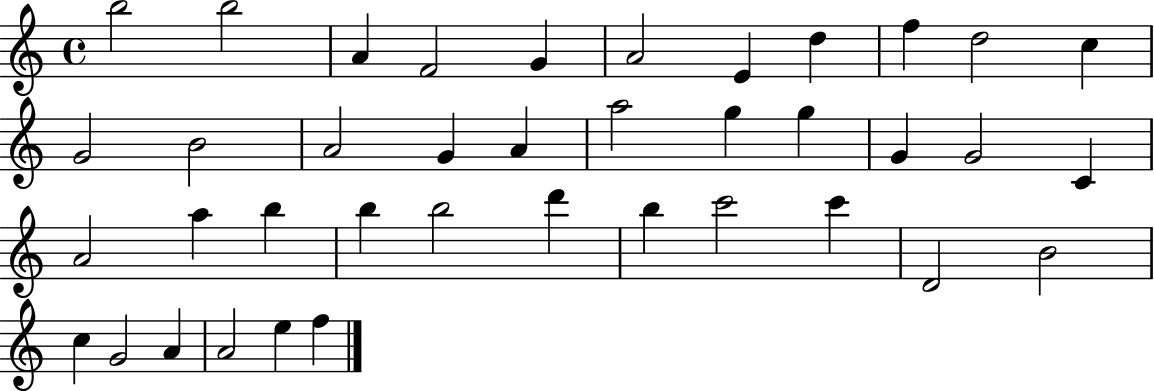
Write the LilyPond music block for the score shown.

{
  \clef treble
  \time 4/4
  \defaultTimeSignature
  \key c \major
  b''2 b''2 | a'4 f'2 g'4 | a'2 e'4 d''4 | f''4 d''2 c''4 | \break g'2 b'2 | a'2 g'4 a'4 | a''2 g''4 g''4 | g'4 g'2 c'4 | \break a'2 a''4 b''4 | b''4 b''2 d'''4 | b''4 c'''2 c'''4 | d'2 b'2 | \break c''4 g'2 a'4 | a'2 e''4 f''4 | \bar "|."
}